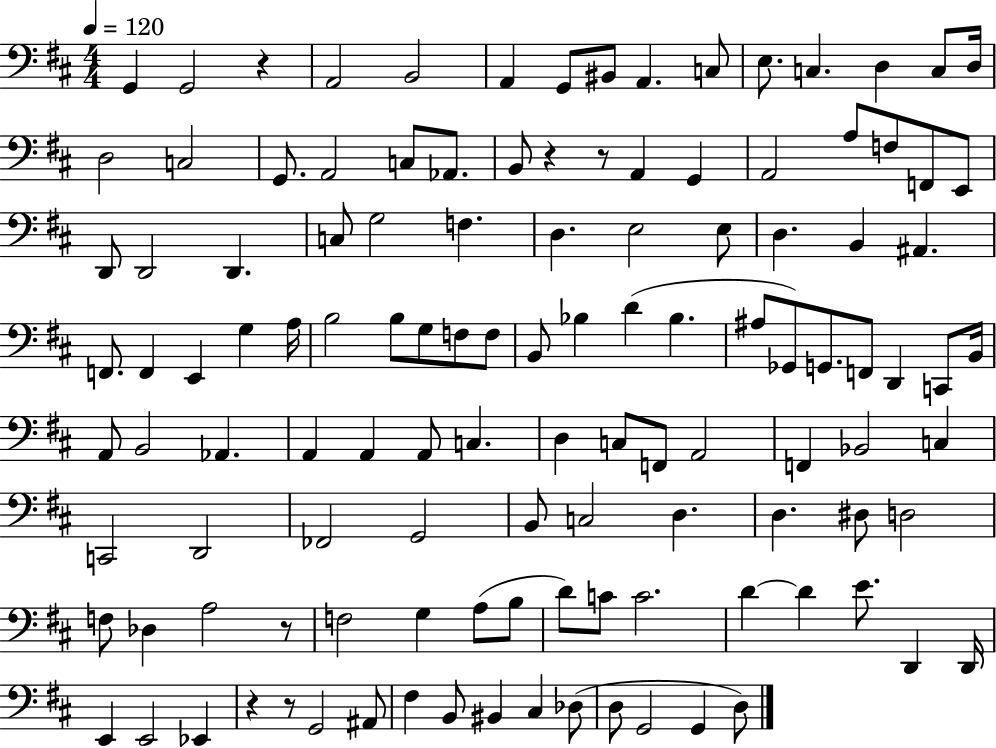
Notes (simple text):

G2/q G2/h R/q A2/h B2/h A2/q G2/e B#2/e A2/q. C3/e E3/e. C3/q. D3/q C3/e D3/s D3/h C3/h G2/e. A2/h C3/e Ab2/e. B2/e R/q R/e A2/q G2/q A2/h A3/e F3/e F2/e E2/e D2/e D2/h D2/q. C3/e G3/h F3/q. D3/q. E3/h E3/e D3/q. B2/q A#2/q. F2/e. F2/q E2/q G3/q A3/s B3/h B3/e G3/e F3/e F3/e B2/e Bb3/q D4/q Bb3/q. A#3/e Gb2/e G2/e. F2/e D2/q C2/e B2/s A2/e B2/h Ab2/q. A2/q A2/q A2/e C3/q. D3/q C3/e F2/e A2/h F2/q Bb2/h C3/q C2/h D2/h Fb2/h G2/h B2/e C3/h D3/q. D3/q. D#3/e D3/h F3/e Db3/q A3/h R/e F3/h G3/q A3/e B3/e D4/e C4/e C4/h. D4/q D4/q E4/e. D2/q D2/s E2/q E2/h Eb2/q R/q R/e G2/h A#2/e F#3/q B2/e B#2/q C#3/q Db3/e D3/e G2/h G2/q D3/e